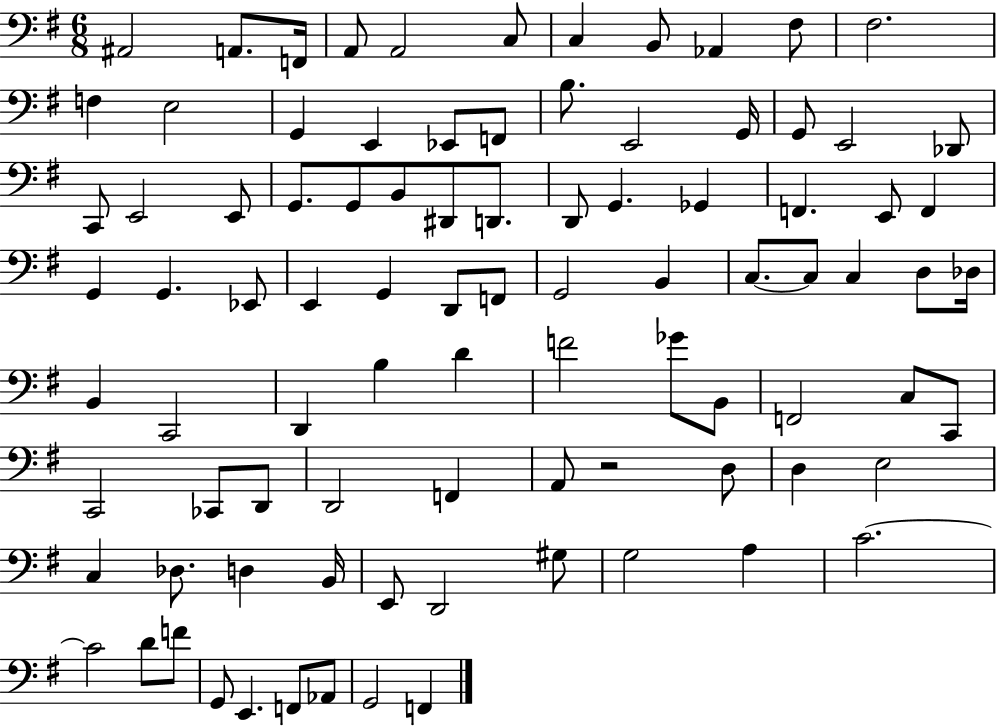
{
  \clef bass
  \numericTimeSignature
  \time 6/8
  \key g \major
  ais,2 a,8. f,16 | a,8 a,2 c8 | c4 b,8 aes,4 fis8 | fis2. | \break f4 e2 | g,4 e,4 ees,8 f,8 | b8. e,2 g,16 | g,8 e,2 des,8 | \break c,8 e,2 e,8 | g,8. g,8 b,8 dis,8 d,8. | d,8 g,4. ges,4 | f,4. e,8 f,4 | \break g,4 g,4. ees,8 | e,4 g,4 d,8 f,8 | g,2 b,4 | c8.~ c8 c4 d8 des16 | \break b,4 c,2 | d,4 b4 d'4 | f'2 ges'8 b,8 | f,2 c8 c,8 | \break c,2 ces,8 d,8 | d,2 f,4 | a,8 r2 d8 | d4 e2 | \break c4 des8. d4 b,16 | e,8 d,2 gis8 | g2 a4 | c'2.~ | \break c'2 d'8 f'8 | g,8 e,4. f,8 aes,8 | g,2 f,4 | \bar "|."
}